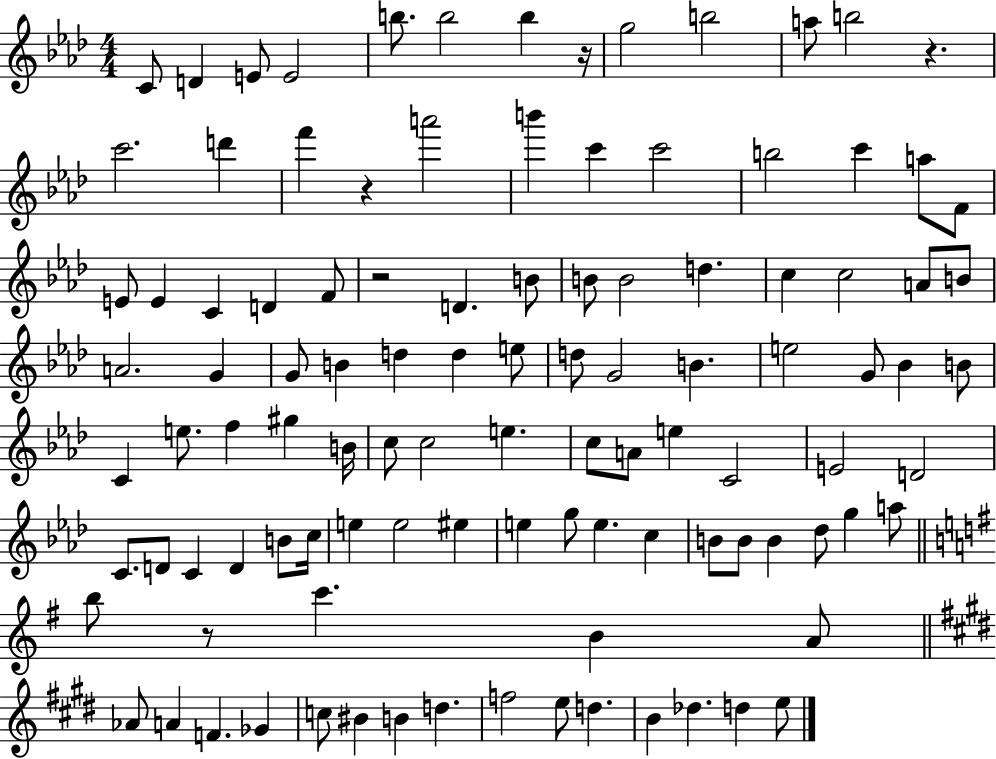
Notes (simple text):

C4/e D4/q E4/e E4/h B5/e. B5/h B5/q R/s G5/h B5/h A5/e B5/h R/q. C6/h. D6/q F6/q R/q A6/h B6/q C6/q C6/h B5/h C6/q A5/e F4/e E4/e E4/q C4/q D4/q F4/e R/h D4/q. B4/e B4/e B4/h D5/q. C5/q C5/h A4/e B4/e A4/h. G4/q G4/e B4/q D5/q D5/q E5/e D5/e G4/h B4/q. E5/h G4/e Bb4/q B4/e C4/q E5/e. F5/q G#5/q B4/s C5/e C5/h E5/q. C5/e A4/e E5/q C4/h E4/h D4/h C4/e. D4/e C4/q D4/q B4/e C5/s E5/q E5/h E#5/q E5/q G5/e E5/q. C5/q B4/e B4/e B4/q Db5/e G5/q A5/e B5/e R/e C6/q. B4/q A4/e Ab4/e A4/q F4/q. Gb4/q C5/e B#4/q B4/q D5/q. F5/h E5/e D5/q. B4/q Db5/q. D5/q E5/e